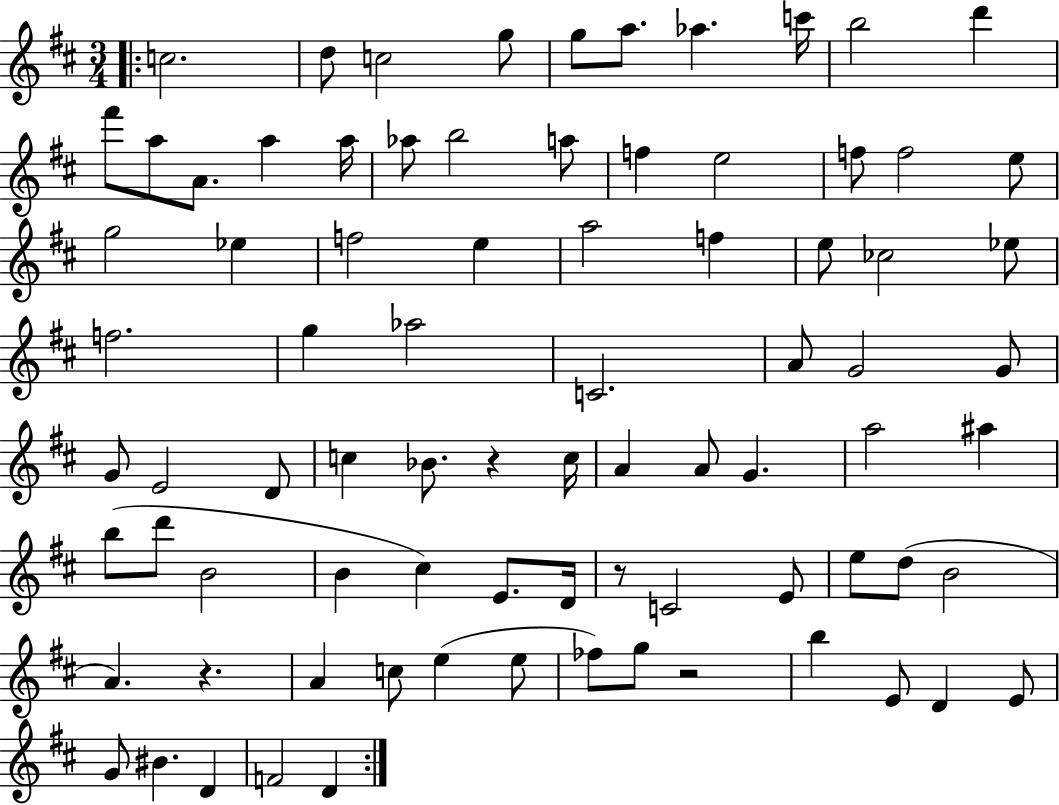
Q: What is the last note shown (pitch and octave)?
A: D4